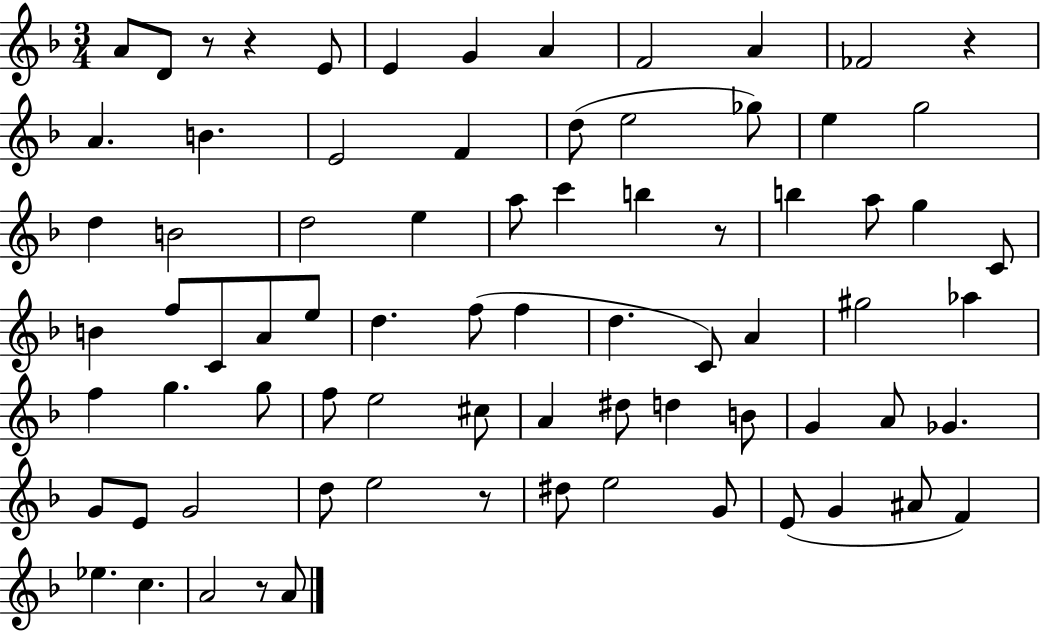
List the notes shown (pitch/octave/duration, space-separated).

A4/e D4/e R/e R/q E4/e E4/q G4/q A4/q F4/h A4/q Fb4/h R/q A4/q. B4/q. E4/h F4/q D5/e E5/h Gb5/e E5/q G5/h D5/q B4/h D5/h E5/q A5/e C6/q B5/q R/e B5/q A5/e G5/q C4/e B4/q F5/e C4/e A4/e E5/e D5/q. F5/e F5/q D5/q. C4/e A4/q G#5/h Ab5/q F5/q G5/q. G5/e F5/e E5/h C#5/e A4/q D#5/e D5/q B4/e G4/q A4/e Gb4/q. G4/e E4/e G4/h D5/e E5/h R/e D#5/e E5/h G4/e E4/e G4/q A#4/e F4/q Eb5/q. C5/q. A4/h R/e A4/e